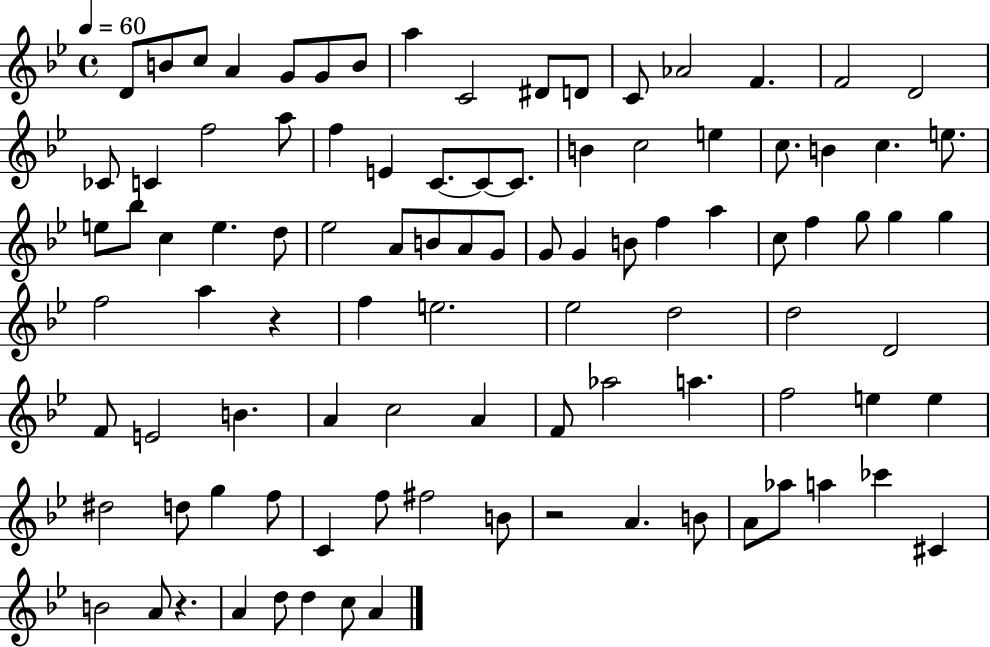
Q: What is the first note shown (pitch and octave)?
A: D4